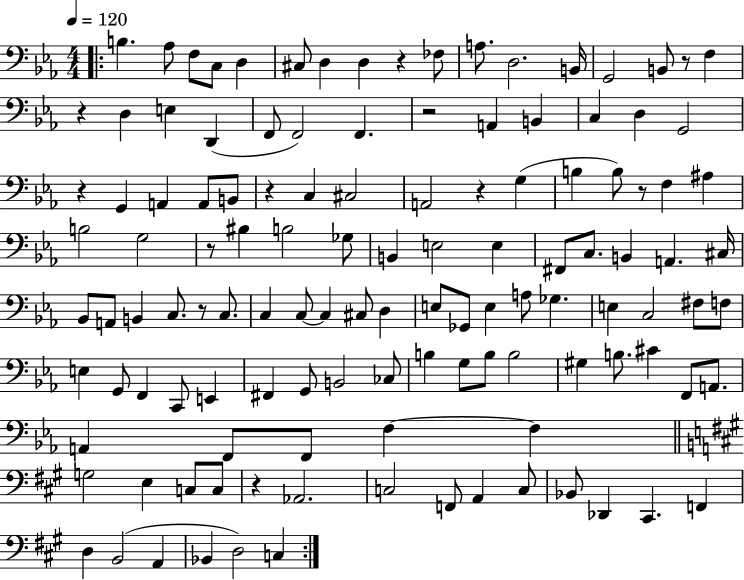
{
  \clef bass
  \numericTimeSignature
  \time 4/4
  \key ees \major
  \tempo 4 = 120
  \repeat volta 2 { \bar ".|:" b4. aes8 f8 c8 d4 | cis8 d4 d4 r4 fes8 | a8. d2. b,16 | g,2 b,8 r8 f4 | \break r4 d4 e4 d,4( | f,8 f,2) f,4. | r2 a,4 b,4 | c4 d4 g,2 | \break r4 g,4 a,4 a,8 b,8 | r4 c4 cis2 | a,2 r4 g4( | b4 b8) r8 f4 ais4 | \break b2 g2 | r8 bis4 b2 ges8 | b,4 e2 e4 | fis,8 c8. b,4 a,4. cis16 | \break bes,8 a,8 b,4 c8. r8 c8. | c4 c8~ c4 cis8 d4 | e8 ges,8 e4 a8 ges4. | e4 c2 fis8 f8 | \break e4 g,8 f,4 c,8 e,4 | fis,4 g,8 b,2 ces8 | b4 g8 b8 b2 | gis4 b8. cis'4 f,8 a,8. | \break a,4 f,8 f,8 f4~ f4 | \bar "||" \break \key a \major g2 e4 c8 c8 | r4 aes,2. | c2 f,8 a,4 c8 | bes,8 des,4 cis,4. f,4 | \break d4 b,2( a,4 | bes,4 d2) c4 | }
}